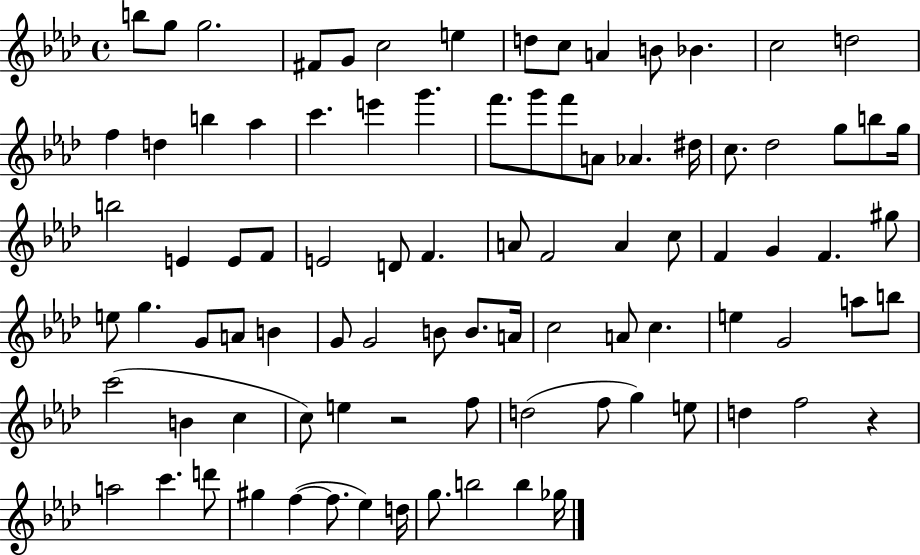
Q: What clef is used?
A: treble